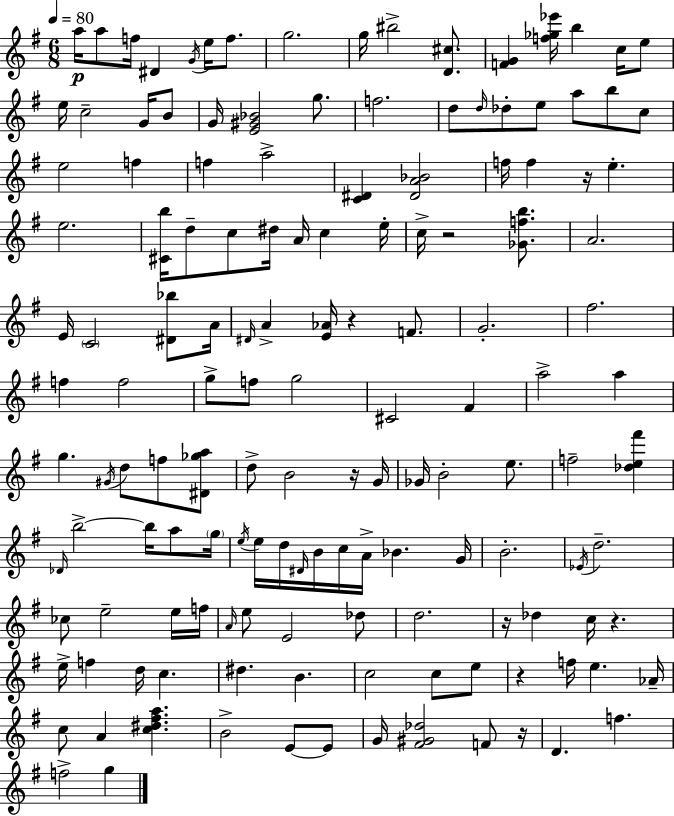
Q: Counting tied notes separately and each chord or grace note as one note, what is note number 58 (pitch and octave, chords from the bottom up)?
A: [E4,Ab4]